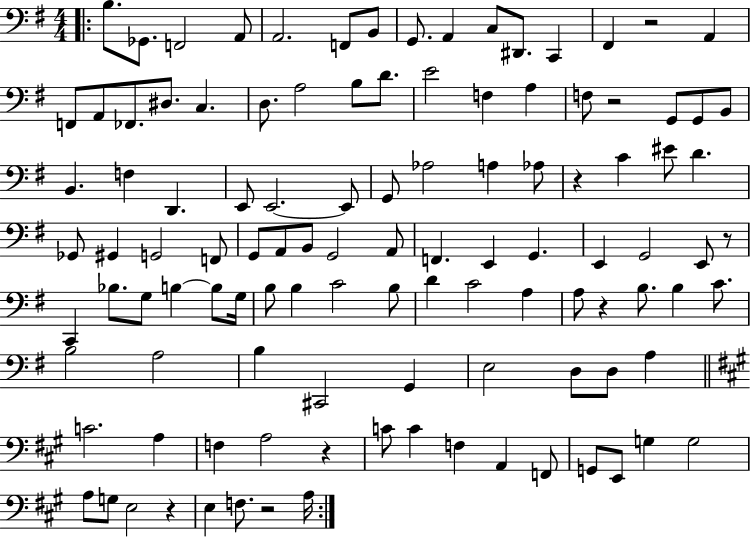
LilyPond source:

{
  \clef bass
  \numericTimeSignature
  \time 4/4
  \key g \major
  \repeat volta 2 { \bar ".|:" b8. ges,8. f,2 a,8 | a,2. f,8 b,8 | g,8. a,4 c8 dis,8. c,4 | fis,4 r2 a,4 | \break f,8 a,8 fes,8. dis8. c4. | d8. a2 b8 d'8. | e'2 f4 a4 | f8 r2 g,8 g,8 b,8 | \break b,4. f4 d,4. | e,8 e,2.~ e,8 | g,8 aes2 a4 aes8 | r4 c'4 eis'8 d'4. | \break ges,8 gis,4 g,2 f,8 | g,8 a,8 b,8 g,2 a,8 | f,4. e,4 g,4. | e,4 g,2 e,8 r8 | \break c,4 bes8. g8 b4~ b8 g16 | b8 b4 c'2 b8 | d'4 c'2 a4 | a8 r4 b8. b4 c'8. | \break b2 a2 | b4 cis,2 g,4 | e2 d8 d8 a4 | \bar "||" \break \key a \major c'2. a4 | f4 a2 r4 | c'8 c'4 f4 a,4 f,8 | g,8 e,8 g4 g2 | \break a8 g8 e2 r4 | e4 f8. r2 a16 | }
}